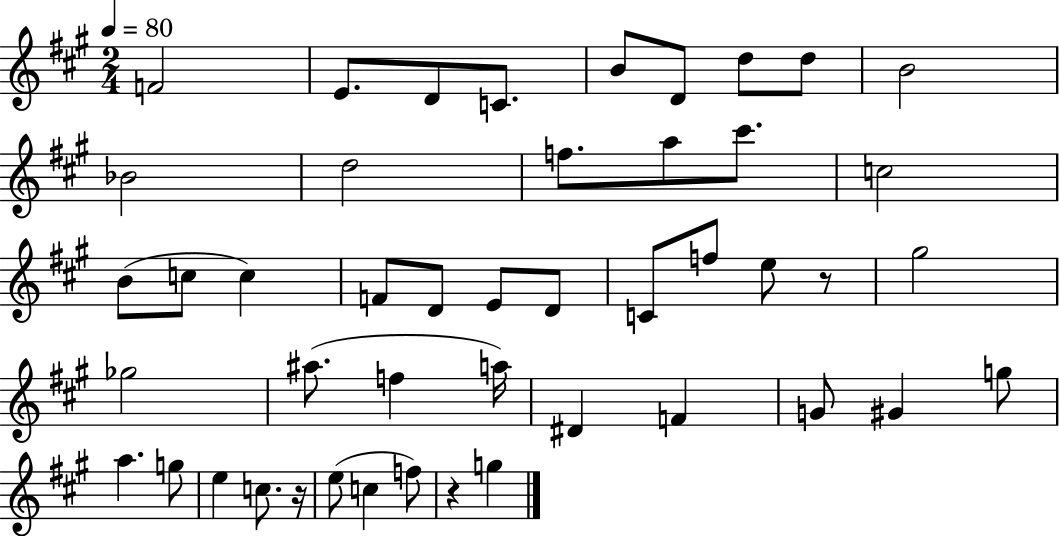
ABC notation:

X:1
T:
M:2/4
L:1/8
Q:1/4=80
K:A
=F4 | E3/2 D =C3/2 | B D d d | B4 |
_B4 | d4 | =f3/2 a c'3/2 | =c4 |
(B =c =c2) | =F D E D | =C =f e z | g4 |
_g4 | (^a3/2 =f2 =a/2) | ^D2 =F2 | =G ^G2 =g |
a3 =g | e2 =c3/2 z/2 | (e =c2 =f) | z2 =g2 |]